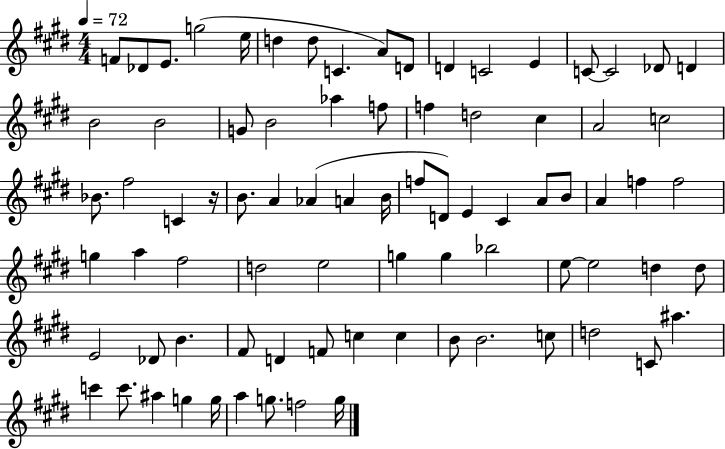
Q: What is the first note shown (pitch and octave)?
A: F4